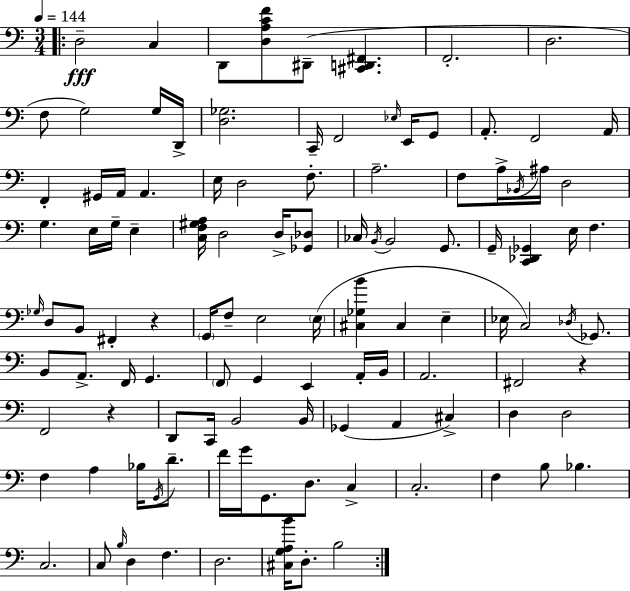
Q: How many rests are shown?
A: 3